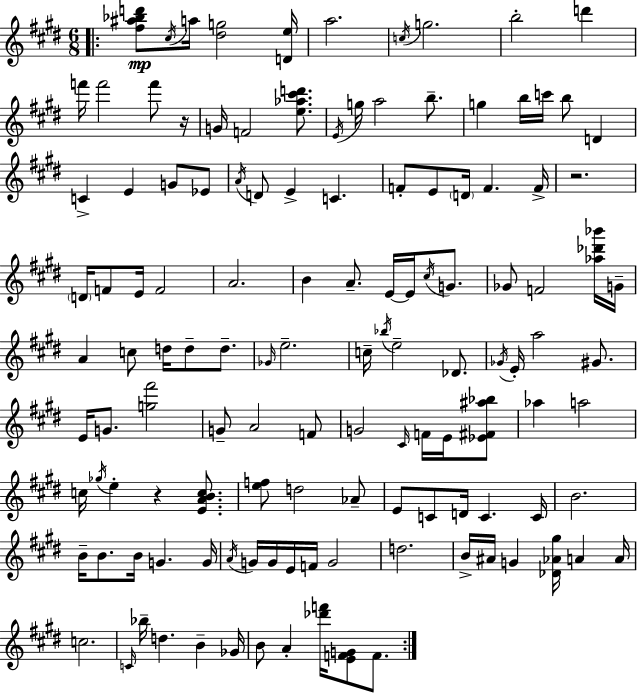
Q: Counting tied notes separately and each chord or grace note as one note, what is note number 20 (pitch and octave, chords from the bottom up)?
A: B5